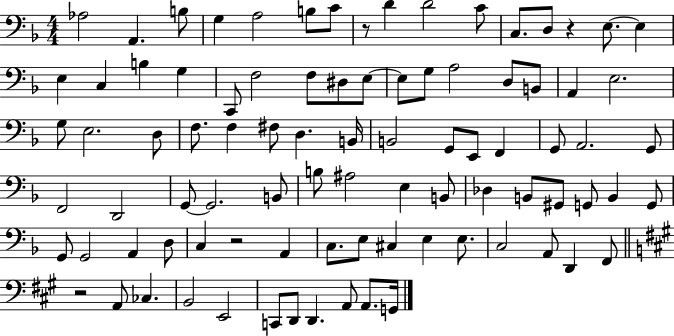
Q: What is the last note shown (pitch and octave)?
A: G2